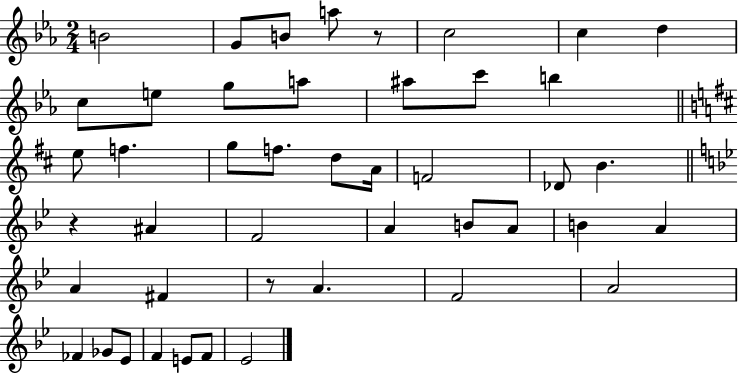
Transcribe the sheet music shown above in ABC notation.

X:1
T:
M:2/4
L:1/8
K:Eb
=B4 | G =B =a z | c4 | c2 d2 |
c =e g =a | ^a c' =b2 ||
K:Bm
e =f3 | g =f3/2 d A/2 | =F4 | _D B3 ||
K:Bb
z2 ^A2 | F4 | A2 =B A | =B2 A2 |
A2 ^F2 | z A3 | F4 | A4 |
_F2 _G E | F2 =E F | E4 |]